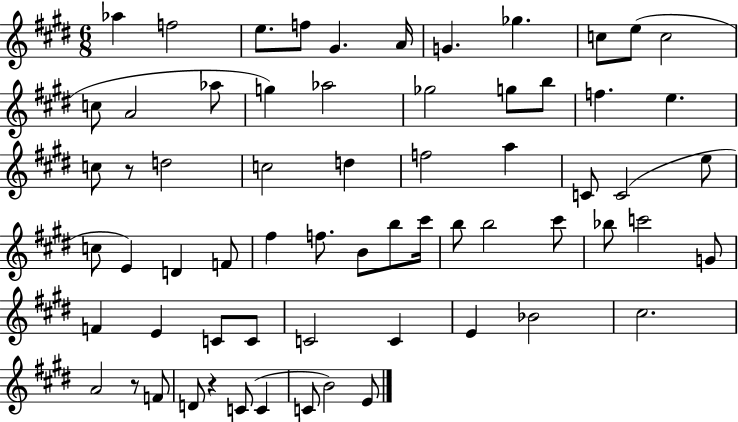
X:1
T:
M:6/8
L:1/8
K:E
_a2 =f4 | e3/2 =f G3 A/2 | =G3 _g3 | =c (e =c4 |
=c A4 _a | =g2) _a4 | _g4 =g b | =f3 e3 |
=c z =d4 | =c4 =d2 | =f4 a2 | =C (=C4 e |
=c E2) =D2 =F | f2 =f3/2 B b c'/2 | b b4 c' | _b =c'4 =G |
=F2 E2 =C =C | =C4 =C2 | E2 _B4 | c6 |
A4 z =F | =D z2 (=C =C2 | =C B4) E |]